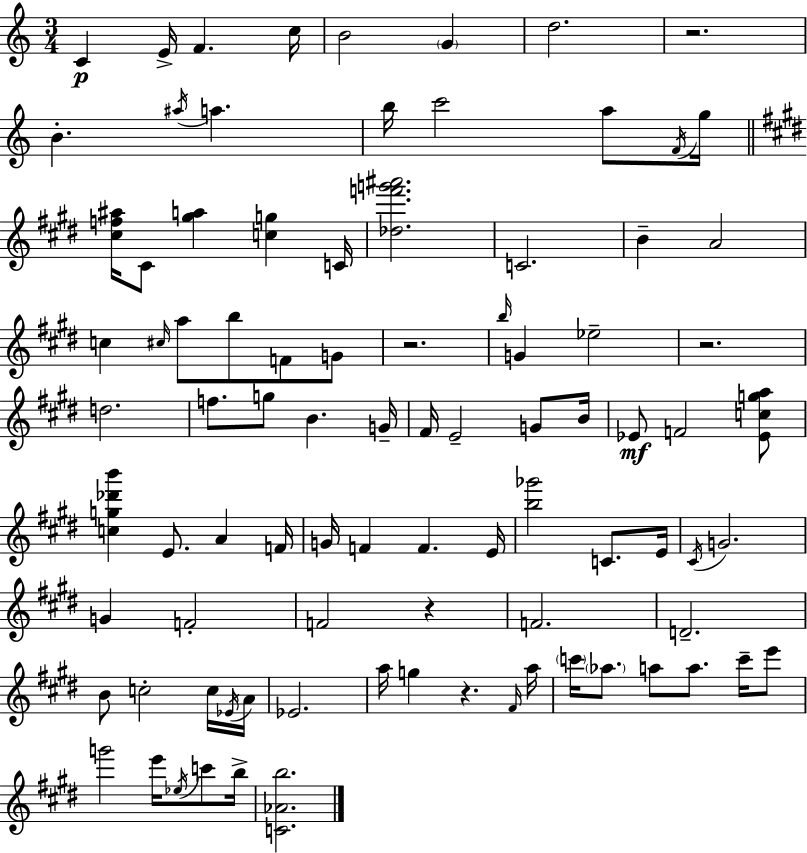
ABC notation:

X:1
T:
M:3/4
L:1/8
K:C
!p!C2 !accent!E/2 F3 c/2 | B4 G2 | d6 | z6 |
.B3 {/^a/2} =a3 | b/2 c'4 a {/F/2} g/2 ||
K:E
[c=f^a]/2 C [g=a]2 [=c=g]2 =C/2 | [_d=f'=g'^a']6 | =C6 | !tenuto!B2 A4 |
=c2 {^c/2} a b =F =G | z6 | {b/2} =G2 !tenuto!_e4 | z6 |
=d6 | =f3/2 =g B3 !tenuto!=G/2 | F/2 !tenuto!E4 =G B/2 | !mf!_E =F4 [_E=c=ga] |
[=c=g_d'b']2 E3/2 A2 =F/2 | =G/2 =F2 =F3 E/2 | [b_g']4 =C3/2 E/2 | {/C/2} =G6 |
=G2 .=F4 | =F4 z2 | =F6 | !tenuto!=D6 |
B .=c4 =c/2 {/_E/2} A/2 | _E6 | a/2 =g2 z3 {F/2} a/2 | =c'/2 _a3/2 =a =a3/2 !tenuto!=c'/2 e' |
=g'4 e'/2 {/_e/2} =c' !accent!b/2 | [=C_Ab]6 |]